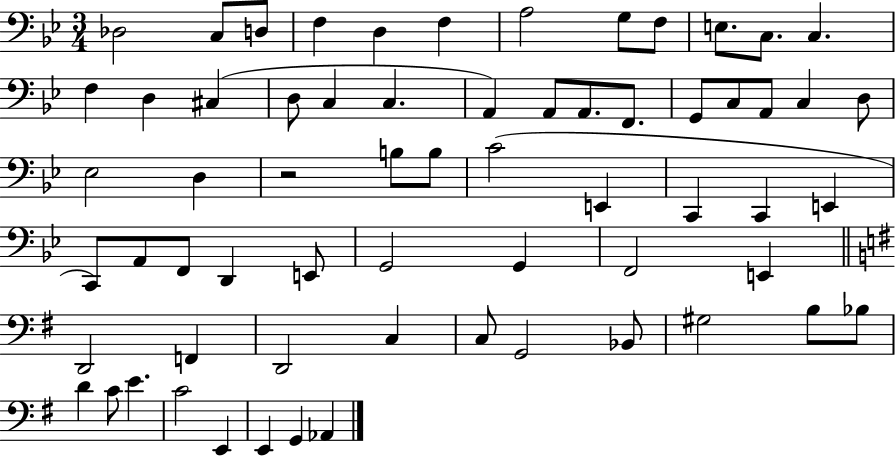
{
  \clef bass
  \numericTimeSignature
  \time 3/4
  \key bes \major
  des2 c8 d8 | f4 d4 f4 | a2 g8 f8 | e8. c8. c4. | \break f4 d4 cis4( | d8 c4 c4. | a,4) a,8 a,8. f,8. | g,8 c8 a,8 c4 d8 | \break ees2 d4 | r2 b8 b8 | c'2( e,4 | c,4 c,4 e,4 | \break c,8) a,8 f,8 d,4 e,8 | g,2 g,4 | f,2 e,4 | \bar "||" \break \key g \major d,2 f,4 | d,2 c4 | c8 g,2 bes,8 | gis2 b8 bes8 | \break d'4 c'8 e'4. | c'2 e,4 | e,4 g,4 aes,4 | \bar "|."
}